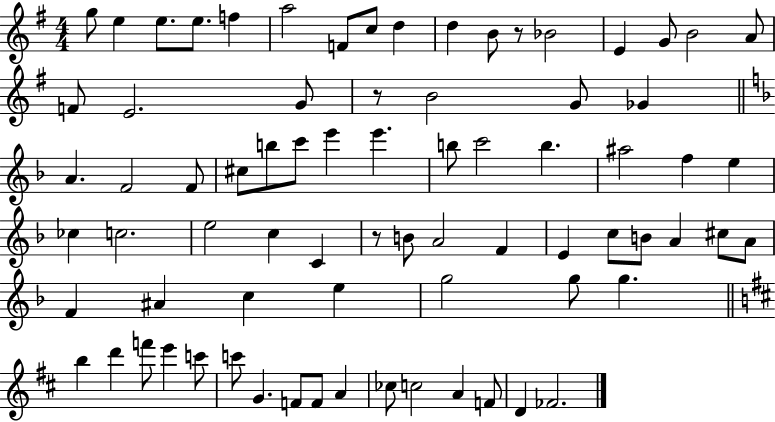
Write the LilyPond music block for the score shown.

{
  \clef treble
  \numericTimeSignature
  \time 4/4
  \key g \major
  g''8 e''4 e''8. e''8. f''4 | a''2 f'8 c''8 d''4 | d''4 b'8 r8 bes'2 | e'4 g'8 b'2 a'8 | \break f'8 e'2. g'8 | r8 b'2 g'8 ges'4 | \bar "||" \break \key f \major a'4. f'2 f'8 | cis''8 b''8 c'''8 e'''4 e'''4. | b''8 c'''2 b''4. | ais''2 f''4 e''4 | \break ces''4 c''2. | e''2 c''4 c'4 | r8 b'8 a'2 f'4 | e'4 c''8 b'8 a'4 cis''8 a'8 | \break f'4 ais'4 c''4 e''4 | g''2 g''8 g''4. | \bar "||" \break \key b \minor b''4 d'''4 f'''8 e'''4 c'''8 | c'''8 g'4. f'8 f'8 a'4 | ces''8 c''2 a'4 f'8 | d'4 fes'2. | \break \bar "|."
}